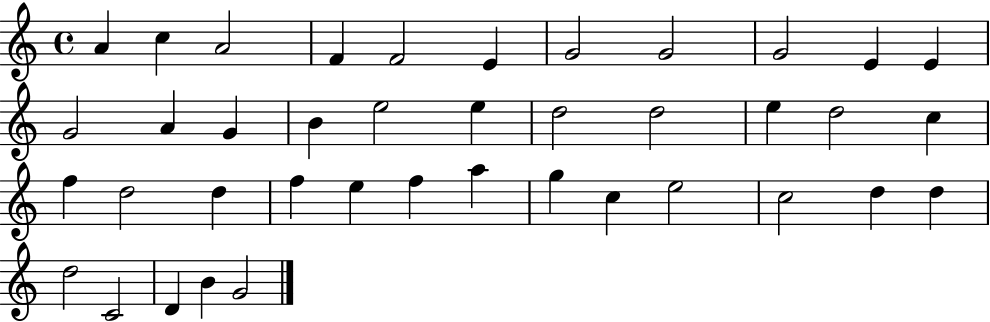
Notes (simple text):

A4/q C5/q A4/h F4/q F4/h E4/q G4/h G4/h G4/h E4/q E4/q G4/h A4/q G4/q B4/q E5/h E5/q D5/h D5/h E5/q D5/h C5/q F5/q D5/h D5/q F5/q E5/q F5/q A5/q G5/q C5/q E5/h C5/h D5/q D5/q D5/h C4/h D4/q B4/q G4/h